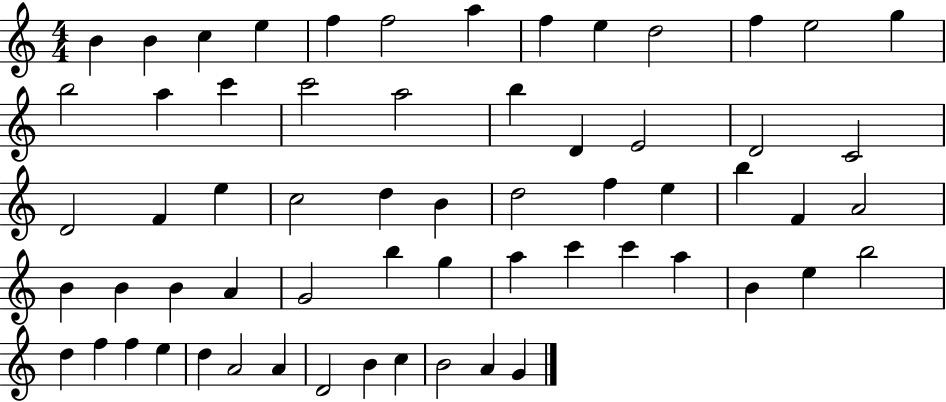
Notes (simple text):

B4/q B4/q C5/q E5/q F5/q F5/h A5/q F5/q E5/q D5/h F5/q E5/h G5/q B5/h A5/q C6/q C6/h A5/h B5/q D4/q E4/h D4/h C4/h D4/h F4/q E5/q C5/h D5/q B4/q D5/h F5/q E5/q B5/q F4/q A4/h B4/q B4/q B4/q A4/q G4/h B5/q G5/q A5/q C6/q C6/q A5/q B4/q E5/q B5/h D5/q F5/q F5/q E5/q D5/q A4/h A4/q D4/h B4/q C5/q B4/h A4/q G4/q